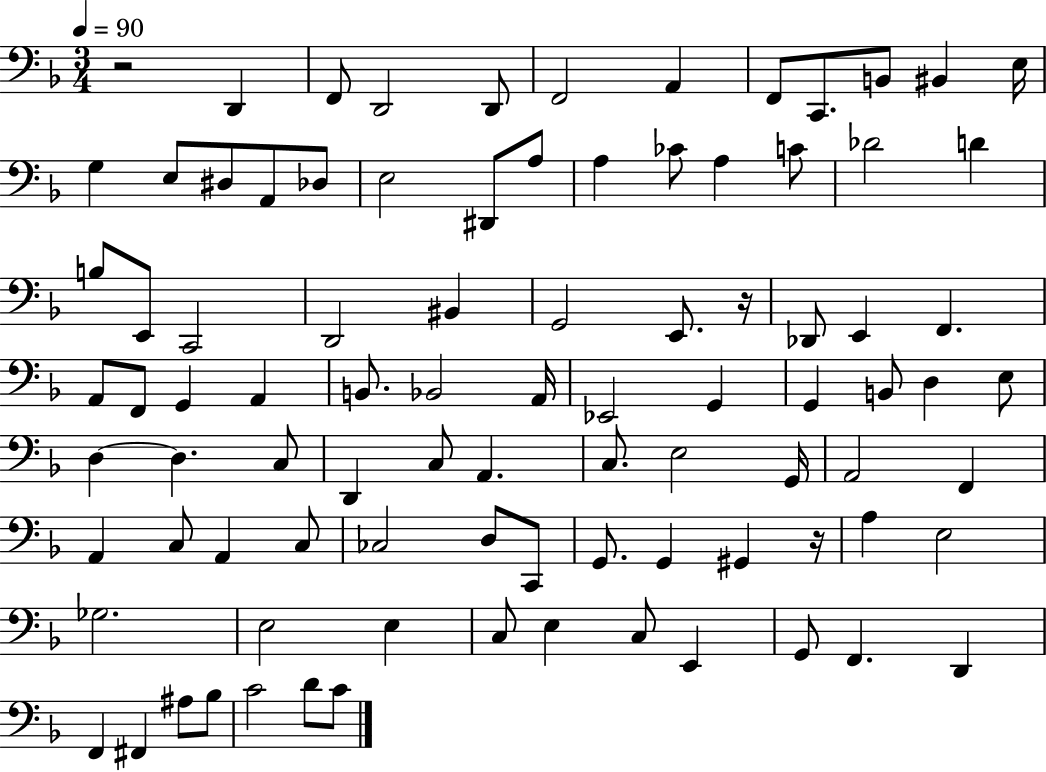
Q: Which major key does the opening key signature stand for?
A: F major